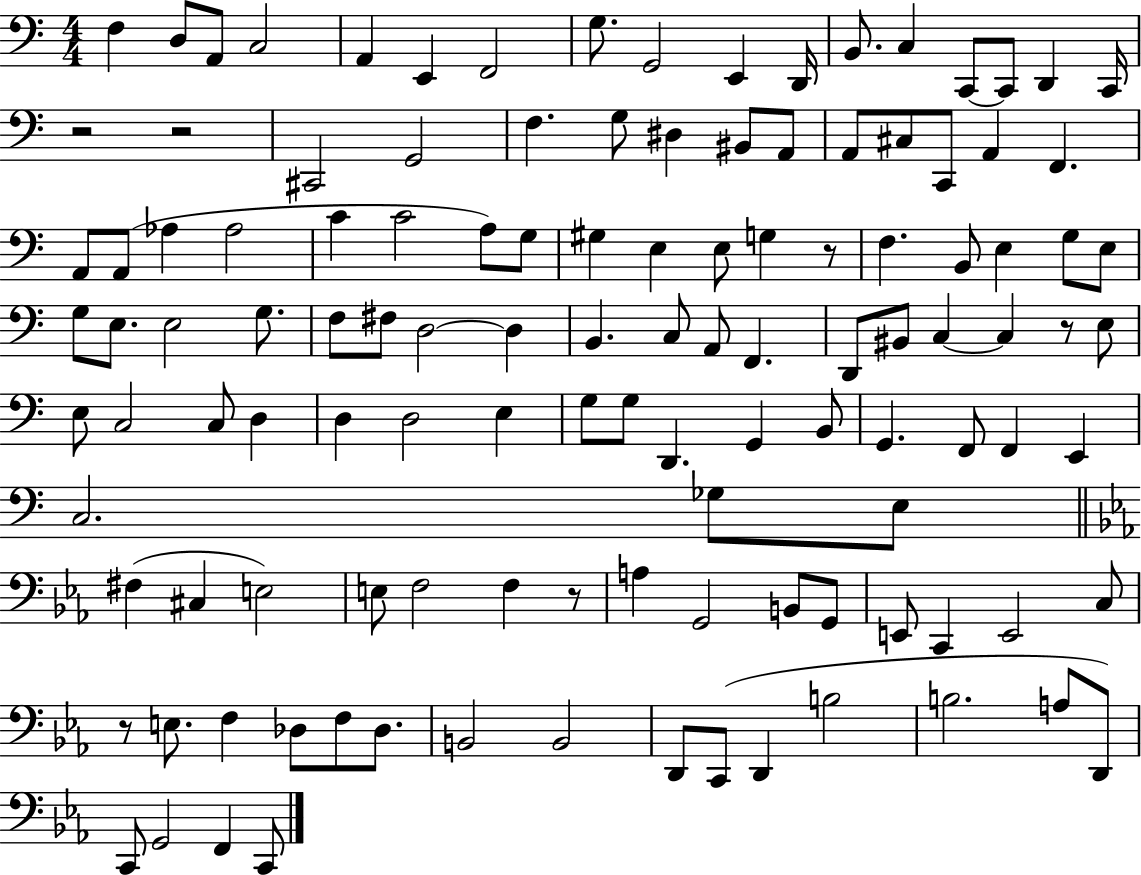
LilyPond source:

{
  \clef bass
  \numericTimeSignature
  \time 4/4
  \key c \major
  f4 d8 a,8 c2 | a,4 e,4 f,2 | g8. g,2 e,4 d,16 | b,8. c4 c,8~ c,8 d,4 c,16 | \break r2 r2 | cis,2 g,2 | f4. g8 dis4 bis,8 a,8 | a,8 cis8 c,8 a,4 f,4. | \break a,8 a,8( aes4 aes2 | c'4 c'2 a8) g8 | gis4 e4 e8 g4 r8 | f4. b,8 e4 g8 e8 | \break g8 e8. e2 g8. | f8 fis8 d2~ d4 | b,4. c8 a,8 f,4. | d,8 bis,8 c4~ c4 r8 e8 | \break e8 c2 c8 d4 | d4 d2 e4 | g8 g8 d,4. g,4 b,8 | g,4. f,8 f,4 e,4 | \break c2. ges8 e8 | \bar "||" \break \key c \minor fis4( cis4 e2) | e8 f2 f4 r8 | a4 g,2 b,8 g,8 | e,8 c,4 e,2 c8 | \break r8 e8. f4 des8 f8 des8. | b,2 b,2 | d,8 c,8( d,4 b2 | b2. a8 d,8) | \break c,8 g,2 f,4 c,8 | \bar "|."
}